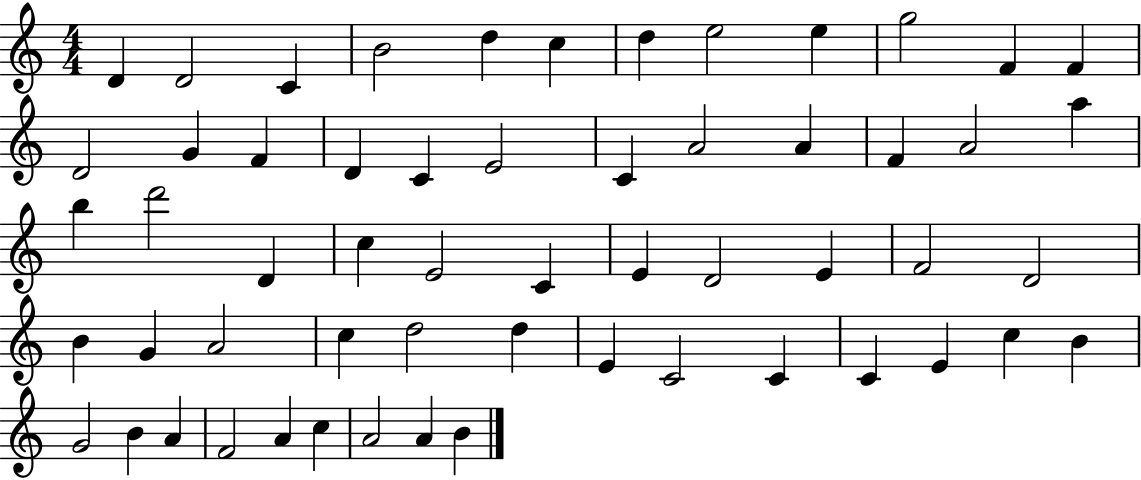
D4/q D4/h C4/q B4/h D5/q C5/q D5/q E5/h E5/q G5/h F4/q F4/q D4/h G4/q F4/q D4/q C4/q E4/h C4/q A4/h A4/q F4/q A4/h A5/q B5/q D6/h D4/q C5/q E4/h C4/q E4/q D4/h E4/q F4/h D4/h B4/q G4/q A4/h C5/q D5/h D5/q E4/q C4/h C4/q C4/q E4/q C5/q B4/q G4/h B4/q A4/q F4/h A4/q C5/q A4/h A4/q B4/q